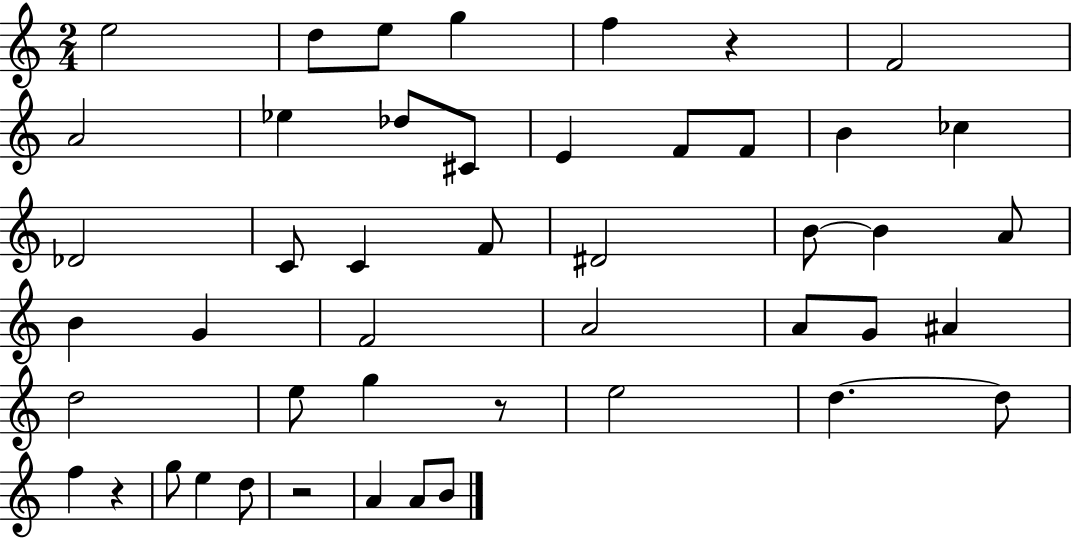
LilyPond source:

{
  \clef treble
  \numericTimeSignature
  \time 2/4
  \key c \major
  e''2 | d''8 e''8 g''4 | f''4 r4 | f'2 | \break a'2 | ees''4 des''8 cis'8 | e'4 f'8 f'8 | b'4 ces''4 | \break des'2 | c'8 c'4 f'8 | dis'2 | b'8~ b'4 a'8 | \break b'4 g'4 | f'2 | a'2 | a'8 g'8 ais'4 | \break d''2 | e''8 g''4 r8 | e''2 | d''4.~ d''8 | \break f''4 r4 | g''8 e''4 d''8 | r2 | a'4 a'8 b'8 | \break \bar "|."
}